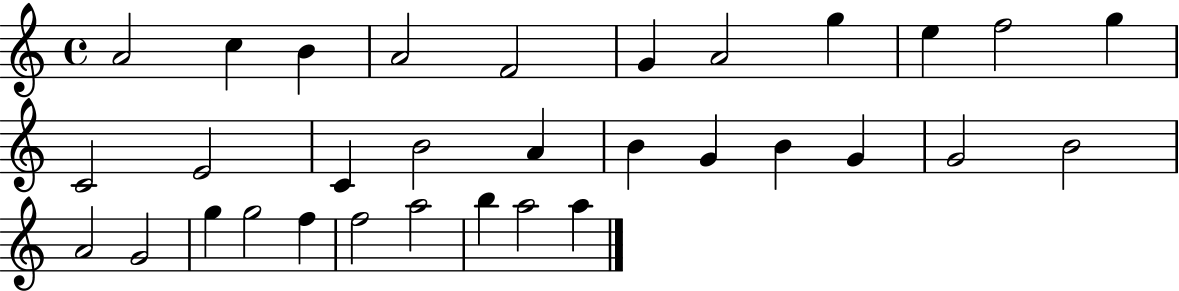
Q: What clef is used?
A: treble